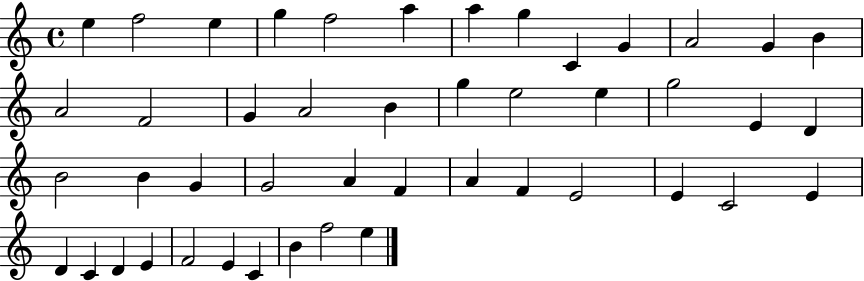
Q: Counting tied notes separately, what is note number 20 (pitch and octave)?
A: E5